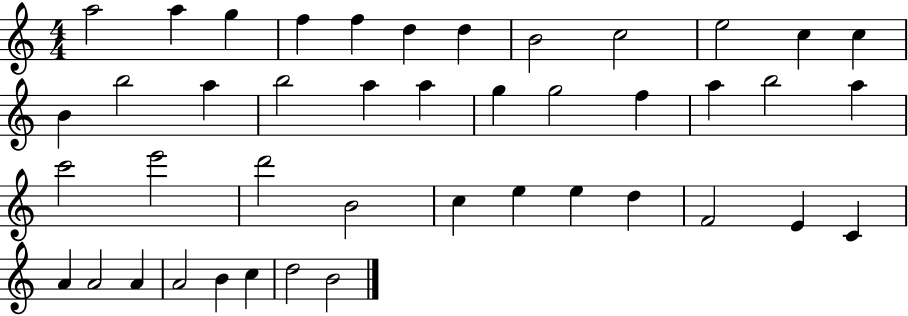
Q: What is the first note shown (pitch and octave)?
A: A5